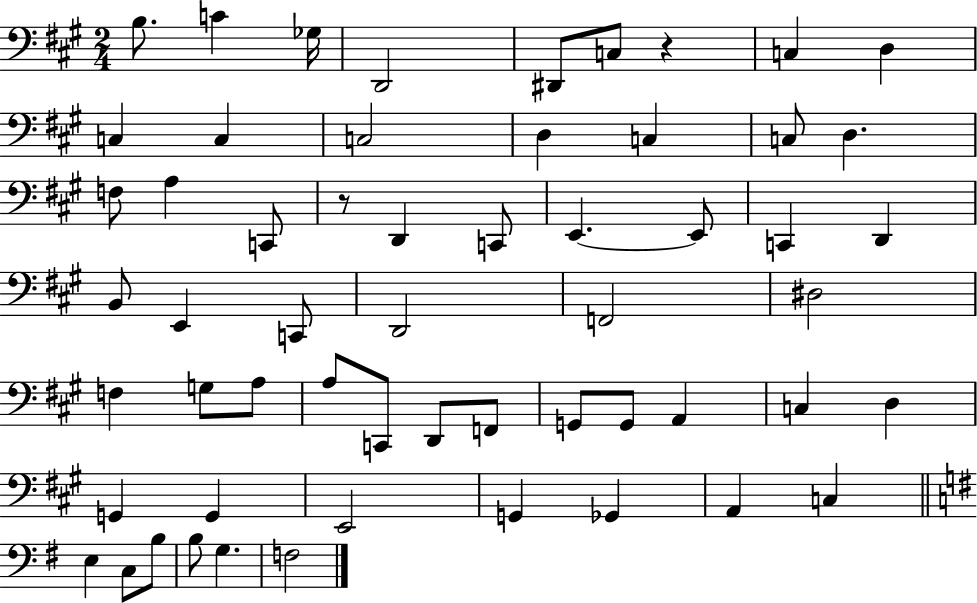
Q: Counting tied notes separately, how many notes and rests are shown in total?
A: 57